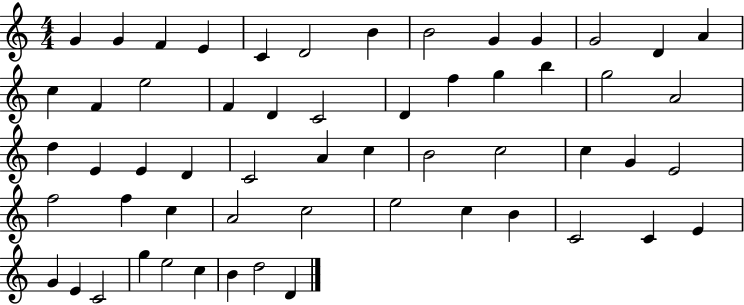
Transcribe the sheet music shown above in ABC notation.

X:1
T:
M:4/4
L:1/8
K:C
G2 G2 F2 E2 | C2 D4 B2 | B4 G2 G2 | G4 D2 A2 |
c2 F2 e4 | F2 D2 C4 | D2 f2 g2 b2 | g4 A4 |
d2 E2 E2 D2 | C4 A2 c2 | B4 c4 | c2 G2 E4 |
f4 f2 c2 | A4 c4 | e4 c2 B2 | C4 C2 E2 |
G2 E2 C4 | g2 e4 c2 | B2 d4 D2 |]